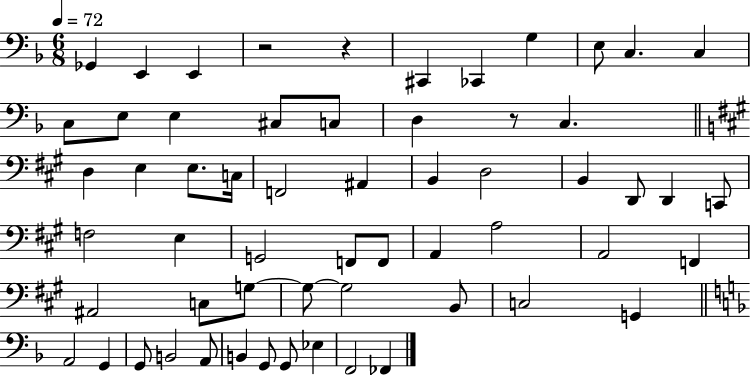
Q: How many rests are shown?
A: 3